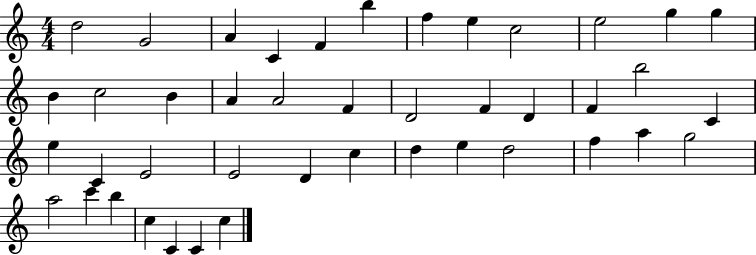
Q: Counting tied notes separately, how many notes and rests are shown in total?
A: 43